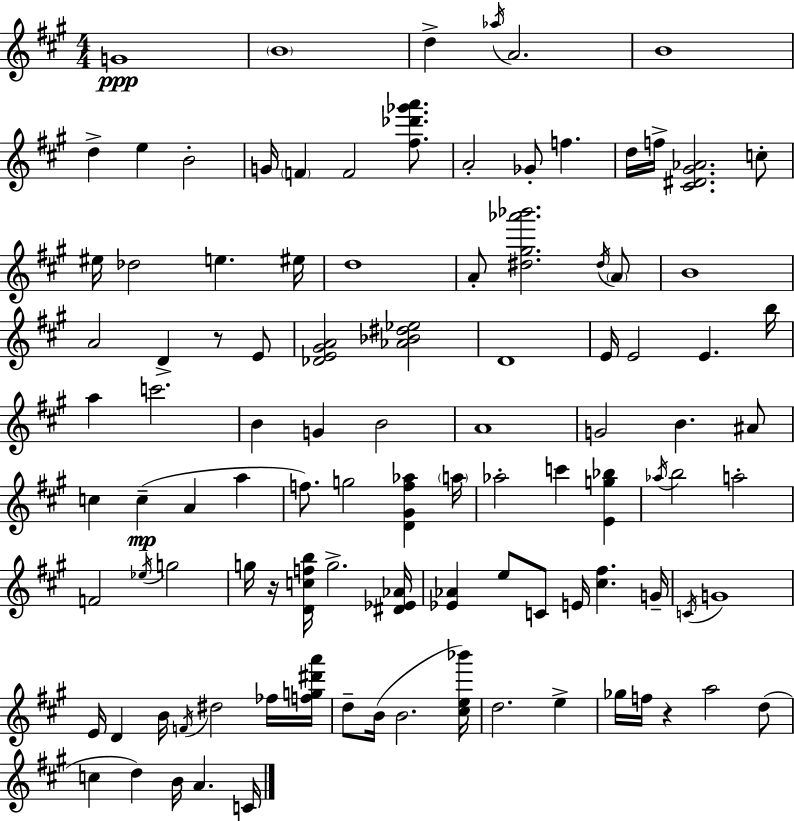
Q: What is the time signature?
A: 4/4